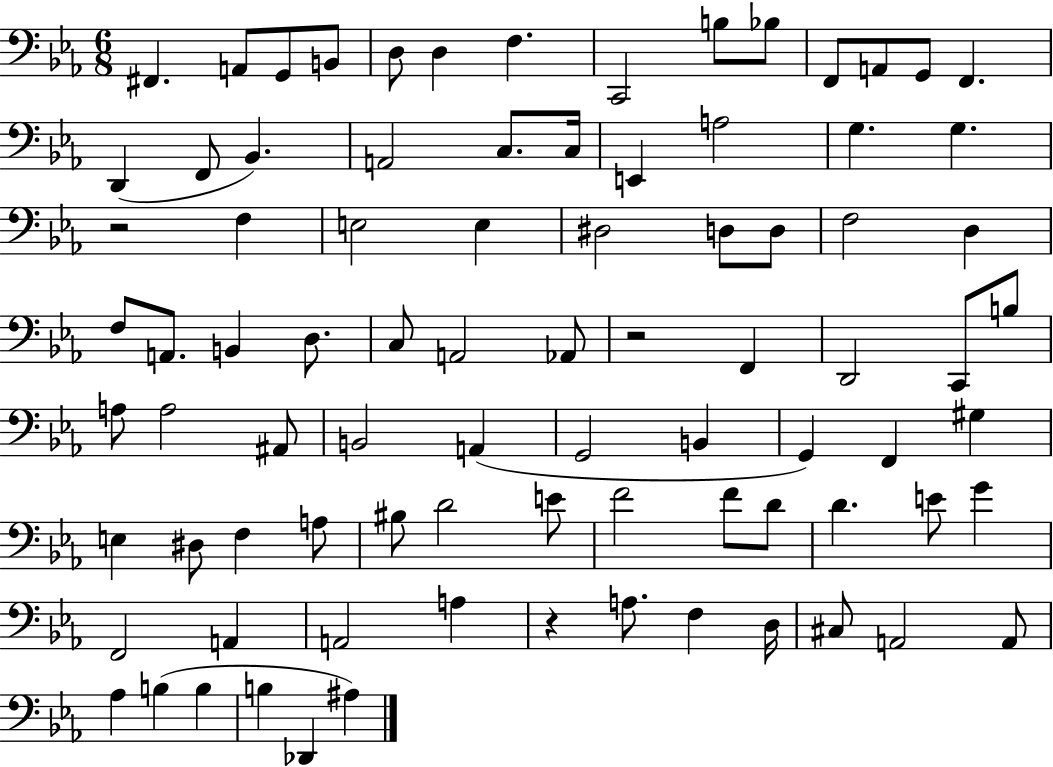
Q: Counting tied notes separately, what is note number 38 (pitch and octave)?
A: A2